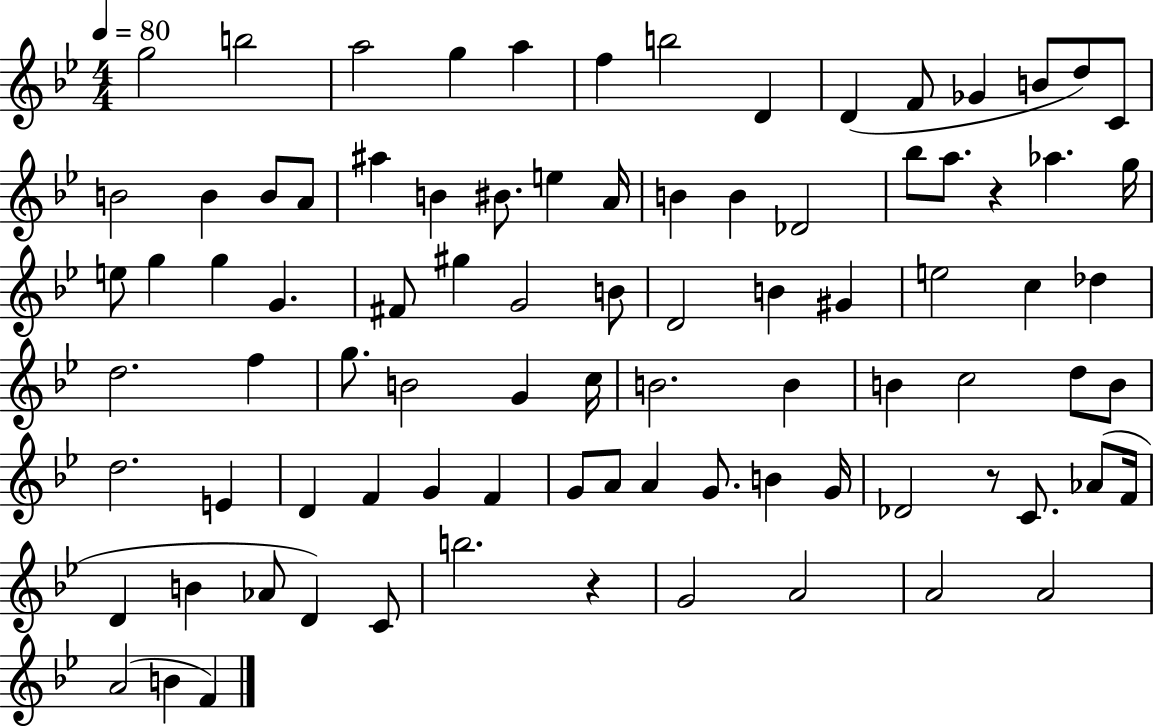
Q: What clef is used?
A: treble